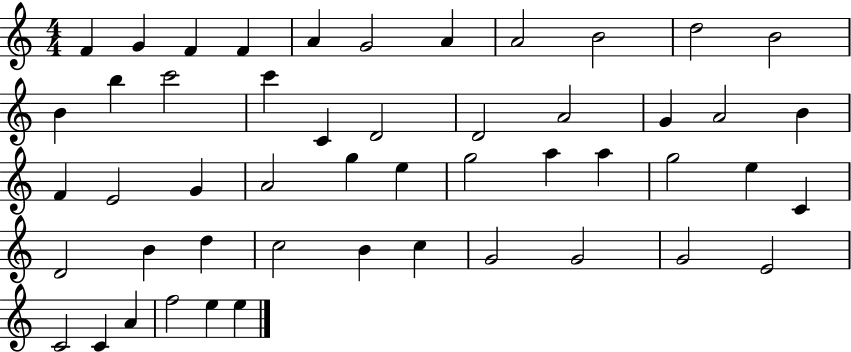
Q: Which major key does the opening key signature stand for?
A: C major